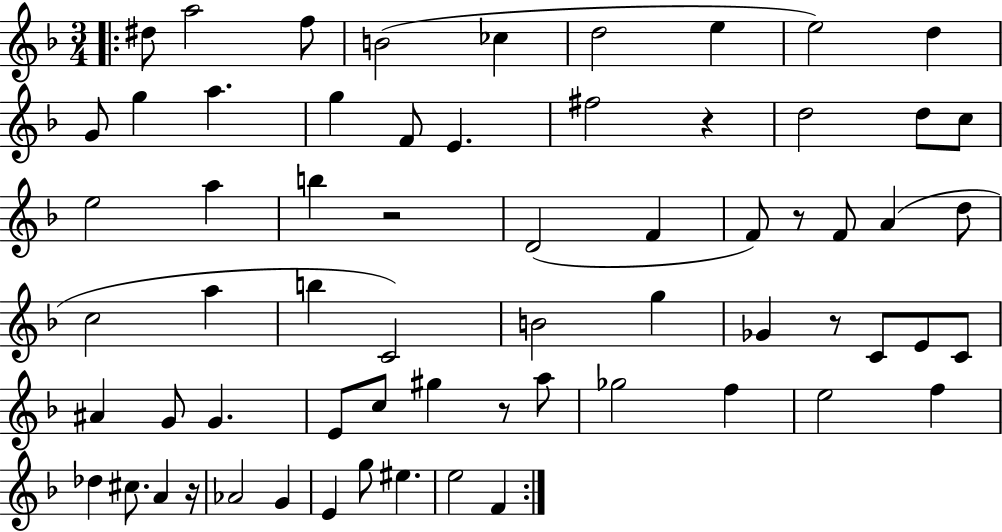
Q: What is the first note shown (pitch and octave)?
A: D#5